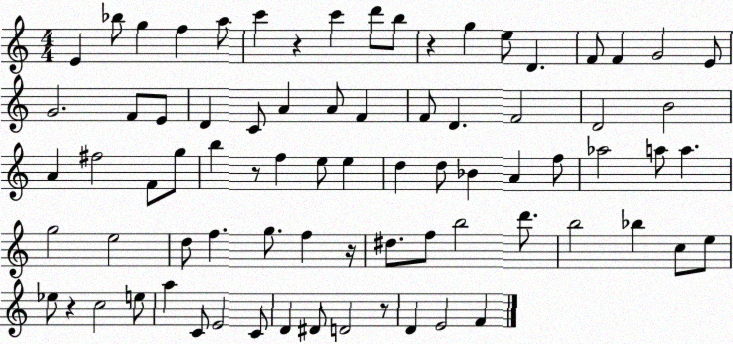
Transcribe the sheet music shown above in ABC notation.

X:1
T:
M:4/4
L:1/8
K:C
E2 _b g2 f2 a | c'2 z2 c'2 d' b | z2 g2 e D3 | F F2 G4 E |
G6 F E | D2 C A2 A F2 | F D3 F4 | D4 B4 |
A2 ^f4 =F g | b2 z f2 e e2 | d2 d _B2 A2 f | _a4 =a =a3 |
g4 e4 | d f3 g3/2 f2 z/2 | ^d3/2 f b4 =d'3/2 | b4 _b2 c e |
_e z2 c4 =e | a2 C E4 C | D2 ^D =D4 z | D2 E4 F2 |]